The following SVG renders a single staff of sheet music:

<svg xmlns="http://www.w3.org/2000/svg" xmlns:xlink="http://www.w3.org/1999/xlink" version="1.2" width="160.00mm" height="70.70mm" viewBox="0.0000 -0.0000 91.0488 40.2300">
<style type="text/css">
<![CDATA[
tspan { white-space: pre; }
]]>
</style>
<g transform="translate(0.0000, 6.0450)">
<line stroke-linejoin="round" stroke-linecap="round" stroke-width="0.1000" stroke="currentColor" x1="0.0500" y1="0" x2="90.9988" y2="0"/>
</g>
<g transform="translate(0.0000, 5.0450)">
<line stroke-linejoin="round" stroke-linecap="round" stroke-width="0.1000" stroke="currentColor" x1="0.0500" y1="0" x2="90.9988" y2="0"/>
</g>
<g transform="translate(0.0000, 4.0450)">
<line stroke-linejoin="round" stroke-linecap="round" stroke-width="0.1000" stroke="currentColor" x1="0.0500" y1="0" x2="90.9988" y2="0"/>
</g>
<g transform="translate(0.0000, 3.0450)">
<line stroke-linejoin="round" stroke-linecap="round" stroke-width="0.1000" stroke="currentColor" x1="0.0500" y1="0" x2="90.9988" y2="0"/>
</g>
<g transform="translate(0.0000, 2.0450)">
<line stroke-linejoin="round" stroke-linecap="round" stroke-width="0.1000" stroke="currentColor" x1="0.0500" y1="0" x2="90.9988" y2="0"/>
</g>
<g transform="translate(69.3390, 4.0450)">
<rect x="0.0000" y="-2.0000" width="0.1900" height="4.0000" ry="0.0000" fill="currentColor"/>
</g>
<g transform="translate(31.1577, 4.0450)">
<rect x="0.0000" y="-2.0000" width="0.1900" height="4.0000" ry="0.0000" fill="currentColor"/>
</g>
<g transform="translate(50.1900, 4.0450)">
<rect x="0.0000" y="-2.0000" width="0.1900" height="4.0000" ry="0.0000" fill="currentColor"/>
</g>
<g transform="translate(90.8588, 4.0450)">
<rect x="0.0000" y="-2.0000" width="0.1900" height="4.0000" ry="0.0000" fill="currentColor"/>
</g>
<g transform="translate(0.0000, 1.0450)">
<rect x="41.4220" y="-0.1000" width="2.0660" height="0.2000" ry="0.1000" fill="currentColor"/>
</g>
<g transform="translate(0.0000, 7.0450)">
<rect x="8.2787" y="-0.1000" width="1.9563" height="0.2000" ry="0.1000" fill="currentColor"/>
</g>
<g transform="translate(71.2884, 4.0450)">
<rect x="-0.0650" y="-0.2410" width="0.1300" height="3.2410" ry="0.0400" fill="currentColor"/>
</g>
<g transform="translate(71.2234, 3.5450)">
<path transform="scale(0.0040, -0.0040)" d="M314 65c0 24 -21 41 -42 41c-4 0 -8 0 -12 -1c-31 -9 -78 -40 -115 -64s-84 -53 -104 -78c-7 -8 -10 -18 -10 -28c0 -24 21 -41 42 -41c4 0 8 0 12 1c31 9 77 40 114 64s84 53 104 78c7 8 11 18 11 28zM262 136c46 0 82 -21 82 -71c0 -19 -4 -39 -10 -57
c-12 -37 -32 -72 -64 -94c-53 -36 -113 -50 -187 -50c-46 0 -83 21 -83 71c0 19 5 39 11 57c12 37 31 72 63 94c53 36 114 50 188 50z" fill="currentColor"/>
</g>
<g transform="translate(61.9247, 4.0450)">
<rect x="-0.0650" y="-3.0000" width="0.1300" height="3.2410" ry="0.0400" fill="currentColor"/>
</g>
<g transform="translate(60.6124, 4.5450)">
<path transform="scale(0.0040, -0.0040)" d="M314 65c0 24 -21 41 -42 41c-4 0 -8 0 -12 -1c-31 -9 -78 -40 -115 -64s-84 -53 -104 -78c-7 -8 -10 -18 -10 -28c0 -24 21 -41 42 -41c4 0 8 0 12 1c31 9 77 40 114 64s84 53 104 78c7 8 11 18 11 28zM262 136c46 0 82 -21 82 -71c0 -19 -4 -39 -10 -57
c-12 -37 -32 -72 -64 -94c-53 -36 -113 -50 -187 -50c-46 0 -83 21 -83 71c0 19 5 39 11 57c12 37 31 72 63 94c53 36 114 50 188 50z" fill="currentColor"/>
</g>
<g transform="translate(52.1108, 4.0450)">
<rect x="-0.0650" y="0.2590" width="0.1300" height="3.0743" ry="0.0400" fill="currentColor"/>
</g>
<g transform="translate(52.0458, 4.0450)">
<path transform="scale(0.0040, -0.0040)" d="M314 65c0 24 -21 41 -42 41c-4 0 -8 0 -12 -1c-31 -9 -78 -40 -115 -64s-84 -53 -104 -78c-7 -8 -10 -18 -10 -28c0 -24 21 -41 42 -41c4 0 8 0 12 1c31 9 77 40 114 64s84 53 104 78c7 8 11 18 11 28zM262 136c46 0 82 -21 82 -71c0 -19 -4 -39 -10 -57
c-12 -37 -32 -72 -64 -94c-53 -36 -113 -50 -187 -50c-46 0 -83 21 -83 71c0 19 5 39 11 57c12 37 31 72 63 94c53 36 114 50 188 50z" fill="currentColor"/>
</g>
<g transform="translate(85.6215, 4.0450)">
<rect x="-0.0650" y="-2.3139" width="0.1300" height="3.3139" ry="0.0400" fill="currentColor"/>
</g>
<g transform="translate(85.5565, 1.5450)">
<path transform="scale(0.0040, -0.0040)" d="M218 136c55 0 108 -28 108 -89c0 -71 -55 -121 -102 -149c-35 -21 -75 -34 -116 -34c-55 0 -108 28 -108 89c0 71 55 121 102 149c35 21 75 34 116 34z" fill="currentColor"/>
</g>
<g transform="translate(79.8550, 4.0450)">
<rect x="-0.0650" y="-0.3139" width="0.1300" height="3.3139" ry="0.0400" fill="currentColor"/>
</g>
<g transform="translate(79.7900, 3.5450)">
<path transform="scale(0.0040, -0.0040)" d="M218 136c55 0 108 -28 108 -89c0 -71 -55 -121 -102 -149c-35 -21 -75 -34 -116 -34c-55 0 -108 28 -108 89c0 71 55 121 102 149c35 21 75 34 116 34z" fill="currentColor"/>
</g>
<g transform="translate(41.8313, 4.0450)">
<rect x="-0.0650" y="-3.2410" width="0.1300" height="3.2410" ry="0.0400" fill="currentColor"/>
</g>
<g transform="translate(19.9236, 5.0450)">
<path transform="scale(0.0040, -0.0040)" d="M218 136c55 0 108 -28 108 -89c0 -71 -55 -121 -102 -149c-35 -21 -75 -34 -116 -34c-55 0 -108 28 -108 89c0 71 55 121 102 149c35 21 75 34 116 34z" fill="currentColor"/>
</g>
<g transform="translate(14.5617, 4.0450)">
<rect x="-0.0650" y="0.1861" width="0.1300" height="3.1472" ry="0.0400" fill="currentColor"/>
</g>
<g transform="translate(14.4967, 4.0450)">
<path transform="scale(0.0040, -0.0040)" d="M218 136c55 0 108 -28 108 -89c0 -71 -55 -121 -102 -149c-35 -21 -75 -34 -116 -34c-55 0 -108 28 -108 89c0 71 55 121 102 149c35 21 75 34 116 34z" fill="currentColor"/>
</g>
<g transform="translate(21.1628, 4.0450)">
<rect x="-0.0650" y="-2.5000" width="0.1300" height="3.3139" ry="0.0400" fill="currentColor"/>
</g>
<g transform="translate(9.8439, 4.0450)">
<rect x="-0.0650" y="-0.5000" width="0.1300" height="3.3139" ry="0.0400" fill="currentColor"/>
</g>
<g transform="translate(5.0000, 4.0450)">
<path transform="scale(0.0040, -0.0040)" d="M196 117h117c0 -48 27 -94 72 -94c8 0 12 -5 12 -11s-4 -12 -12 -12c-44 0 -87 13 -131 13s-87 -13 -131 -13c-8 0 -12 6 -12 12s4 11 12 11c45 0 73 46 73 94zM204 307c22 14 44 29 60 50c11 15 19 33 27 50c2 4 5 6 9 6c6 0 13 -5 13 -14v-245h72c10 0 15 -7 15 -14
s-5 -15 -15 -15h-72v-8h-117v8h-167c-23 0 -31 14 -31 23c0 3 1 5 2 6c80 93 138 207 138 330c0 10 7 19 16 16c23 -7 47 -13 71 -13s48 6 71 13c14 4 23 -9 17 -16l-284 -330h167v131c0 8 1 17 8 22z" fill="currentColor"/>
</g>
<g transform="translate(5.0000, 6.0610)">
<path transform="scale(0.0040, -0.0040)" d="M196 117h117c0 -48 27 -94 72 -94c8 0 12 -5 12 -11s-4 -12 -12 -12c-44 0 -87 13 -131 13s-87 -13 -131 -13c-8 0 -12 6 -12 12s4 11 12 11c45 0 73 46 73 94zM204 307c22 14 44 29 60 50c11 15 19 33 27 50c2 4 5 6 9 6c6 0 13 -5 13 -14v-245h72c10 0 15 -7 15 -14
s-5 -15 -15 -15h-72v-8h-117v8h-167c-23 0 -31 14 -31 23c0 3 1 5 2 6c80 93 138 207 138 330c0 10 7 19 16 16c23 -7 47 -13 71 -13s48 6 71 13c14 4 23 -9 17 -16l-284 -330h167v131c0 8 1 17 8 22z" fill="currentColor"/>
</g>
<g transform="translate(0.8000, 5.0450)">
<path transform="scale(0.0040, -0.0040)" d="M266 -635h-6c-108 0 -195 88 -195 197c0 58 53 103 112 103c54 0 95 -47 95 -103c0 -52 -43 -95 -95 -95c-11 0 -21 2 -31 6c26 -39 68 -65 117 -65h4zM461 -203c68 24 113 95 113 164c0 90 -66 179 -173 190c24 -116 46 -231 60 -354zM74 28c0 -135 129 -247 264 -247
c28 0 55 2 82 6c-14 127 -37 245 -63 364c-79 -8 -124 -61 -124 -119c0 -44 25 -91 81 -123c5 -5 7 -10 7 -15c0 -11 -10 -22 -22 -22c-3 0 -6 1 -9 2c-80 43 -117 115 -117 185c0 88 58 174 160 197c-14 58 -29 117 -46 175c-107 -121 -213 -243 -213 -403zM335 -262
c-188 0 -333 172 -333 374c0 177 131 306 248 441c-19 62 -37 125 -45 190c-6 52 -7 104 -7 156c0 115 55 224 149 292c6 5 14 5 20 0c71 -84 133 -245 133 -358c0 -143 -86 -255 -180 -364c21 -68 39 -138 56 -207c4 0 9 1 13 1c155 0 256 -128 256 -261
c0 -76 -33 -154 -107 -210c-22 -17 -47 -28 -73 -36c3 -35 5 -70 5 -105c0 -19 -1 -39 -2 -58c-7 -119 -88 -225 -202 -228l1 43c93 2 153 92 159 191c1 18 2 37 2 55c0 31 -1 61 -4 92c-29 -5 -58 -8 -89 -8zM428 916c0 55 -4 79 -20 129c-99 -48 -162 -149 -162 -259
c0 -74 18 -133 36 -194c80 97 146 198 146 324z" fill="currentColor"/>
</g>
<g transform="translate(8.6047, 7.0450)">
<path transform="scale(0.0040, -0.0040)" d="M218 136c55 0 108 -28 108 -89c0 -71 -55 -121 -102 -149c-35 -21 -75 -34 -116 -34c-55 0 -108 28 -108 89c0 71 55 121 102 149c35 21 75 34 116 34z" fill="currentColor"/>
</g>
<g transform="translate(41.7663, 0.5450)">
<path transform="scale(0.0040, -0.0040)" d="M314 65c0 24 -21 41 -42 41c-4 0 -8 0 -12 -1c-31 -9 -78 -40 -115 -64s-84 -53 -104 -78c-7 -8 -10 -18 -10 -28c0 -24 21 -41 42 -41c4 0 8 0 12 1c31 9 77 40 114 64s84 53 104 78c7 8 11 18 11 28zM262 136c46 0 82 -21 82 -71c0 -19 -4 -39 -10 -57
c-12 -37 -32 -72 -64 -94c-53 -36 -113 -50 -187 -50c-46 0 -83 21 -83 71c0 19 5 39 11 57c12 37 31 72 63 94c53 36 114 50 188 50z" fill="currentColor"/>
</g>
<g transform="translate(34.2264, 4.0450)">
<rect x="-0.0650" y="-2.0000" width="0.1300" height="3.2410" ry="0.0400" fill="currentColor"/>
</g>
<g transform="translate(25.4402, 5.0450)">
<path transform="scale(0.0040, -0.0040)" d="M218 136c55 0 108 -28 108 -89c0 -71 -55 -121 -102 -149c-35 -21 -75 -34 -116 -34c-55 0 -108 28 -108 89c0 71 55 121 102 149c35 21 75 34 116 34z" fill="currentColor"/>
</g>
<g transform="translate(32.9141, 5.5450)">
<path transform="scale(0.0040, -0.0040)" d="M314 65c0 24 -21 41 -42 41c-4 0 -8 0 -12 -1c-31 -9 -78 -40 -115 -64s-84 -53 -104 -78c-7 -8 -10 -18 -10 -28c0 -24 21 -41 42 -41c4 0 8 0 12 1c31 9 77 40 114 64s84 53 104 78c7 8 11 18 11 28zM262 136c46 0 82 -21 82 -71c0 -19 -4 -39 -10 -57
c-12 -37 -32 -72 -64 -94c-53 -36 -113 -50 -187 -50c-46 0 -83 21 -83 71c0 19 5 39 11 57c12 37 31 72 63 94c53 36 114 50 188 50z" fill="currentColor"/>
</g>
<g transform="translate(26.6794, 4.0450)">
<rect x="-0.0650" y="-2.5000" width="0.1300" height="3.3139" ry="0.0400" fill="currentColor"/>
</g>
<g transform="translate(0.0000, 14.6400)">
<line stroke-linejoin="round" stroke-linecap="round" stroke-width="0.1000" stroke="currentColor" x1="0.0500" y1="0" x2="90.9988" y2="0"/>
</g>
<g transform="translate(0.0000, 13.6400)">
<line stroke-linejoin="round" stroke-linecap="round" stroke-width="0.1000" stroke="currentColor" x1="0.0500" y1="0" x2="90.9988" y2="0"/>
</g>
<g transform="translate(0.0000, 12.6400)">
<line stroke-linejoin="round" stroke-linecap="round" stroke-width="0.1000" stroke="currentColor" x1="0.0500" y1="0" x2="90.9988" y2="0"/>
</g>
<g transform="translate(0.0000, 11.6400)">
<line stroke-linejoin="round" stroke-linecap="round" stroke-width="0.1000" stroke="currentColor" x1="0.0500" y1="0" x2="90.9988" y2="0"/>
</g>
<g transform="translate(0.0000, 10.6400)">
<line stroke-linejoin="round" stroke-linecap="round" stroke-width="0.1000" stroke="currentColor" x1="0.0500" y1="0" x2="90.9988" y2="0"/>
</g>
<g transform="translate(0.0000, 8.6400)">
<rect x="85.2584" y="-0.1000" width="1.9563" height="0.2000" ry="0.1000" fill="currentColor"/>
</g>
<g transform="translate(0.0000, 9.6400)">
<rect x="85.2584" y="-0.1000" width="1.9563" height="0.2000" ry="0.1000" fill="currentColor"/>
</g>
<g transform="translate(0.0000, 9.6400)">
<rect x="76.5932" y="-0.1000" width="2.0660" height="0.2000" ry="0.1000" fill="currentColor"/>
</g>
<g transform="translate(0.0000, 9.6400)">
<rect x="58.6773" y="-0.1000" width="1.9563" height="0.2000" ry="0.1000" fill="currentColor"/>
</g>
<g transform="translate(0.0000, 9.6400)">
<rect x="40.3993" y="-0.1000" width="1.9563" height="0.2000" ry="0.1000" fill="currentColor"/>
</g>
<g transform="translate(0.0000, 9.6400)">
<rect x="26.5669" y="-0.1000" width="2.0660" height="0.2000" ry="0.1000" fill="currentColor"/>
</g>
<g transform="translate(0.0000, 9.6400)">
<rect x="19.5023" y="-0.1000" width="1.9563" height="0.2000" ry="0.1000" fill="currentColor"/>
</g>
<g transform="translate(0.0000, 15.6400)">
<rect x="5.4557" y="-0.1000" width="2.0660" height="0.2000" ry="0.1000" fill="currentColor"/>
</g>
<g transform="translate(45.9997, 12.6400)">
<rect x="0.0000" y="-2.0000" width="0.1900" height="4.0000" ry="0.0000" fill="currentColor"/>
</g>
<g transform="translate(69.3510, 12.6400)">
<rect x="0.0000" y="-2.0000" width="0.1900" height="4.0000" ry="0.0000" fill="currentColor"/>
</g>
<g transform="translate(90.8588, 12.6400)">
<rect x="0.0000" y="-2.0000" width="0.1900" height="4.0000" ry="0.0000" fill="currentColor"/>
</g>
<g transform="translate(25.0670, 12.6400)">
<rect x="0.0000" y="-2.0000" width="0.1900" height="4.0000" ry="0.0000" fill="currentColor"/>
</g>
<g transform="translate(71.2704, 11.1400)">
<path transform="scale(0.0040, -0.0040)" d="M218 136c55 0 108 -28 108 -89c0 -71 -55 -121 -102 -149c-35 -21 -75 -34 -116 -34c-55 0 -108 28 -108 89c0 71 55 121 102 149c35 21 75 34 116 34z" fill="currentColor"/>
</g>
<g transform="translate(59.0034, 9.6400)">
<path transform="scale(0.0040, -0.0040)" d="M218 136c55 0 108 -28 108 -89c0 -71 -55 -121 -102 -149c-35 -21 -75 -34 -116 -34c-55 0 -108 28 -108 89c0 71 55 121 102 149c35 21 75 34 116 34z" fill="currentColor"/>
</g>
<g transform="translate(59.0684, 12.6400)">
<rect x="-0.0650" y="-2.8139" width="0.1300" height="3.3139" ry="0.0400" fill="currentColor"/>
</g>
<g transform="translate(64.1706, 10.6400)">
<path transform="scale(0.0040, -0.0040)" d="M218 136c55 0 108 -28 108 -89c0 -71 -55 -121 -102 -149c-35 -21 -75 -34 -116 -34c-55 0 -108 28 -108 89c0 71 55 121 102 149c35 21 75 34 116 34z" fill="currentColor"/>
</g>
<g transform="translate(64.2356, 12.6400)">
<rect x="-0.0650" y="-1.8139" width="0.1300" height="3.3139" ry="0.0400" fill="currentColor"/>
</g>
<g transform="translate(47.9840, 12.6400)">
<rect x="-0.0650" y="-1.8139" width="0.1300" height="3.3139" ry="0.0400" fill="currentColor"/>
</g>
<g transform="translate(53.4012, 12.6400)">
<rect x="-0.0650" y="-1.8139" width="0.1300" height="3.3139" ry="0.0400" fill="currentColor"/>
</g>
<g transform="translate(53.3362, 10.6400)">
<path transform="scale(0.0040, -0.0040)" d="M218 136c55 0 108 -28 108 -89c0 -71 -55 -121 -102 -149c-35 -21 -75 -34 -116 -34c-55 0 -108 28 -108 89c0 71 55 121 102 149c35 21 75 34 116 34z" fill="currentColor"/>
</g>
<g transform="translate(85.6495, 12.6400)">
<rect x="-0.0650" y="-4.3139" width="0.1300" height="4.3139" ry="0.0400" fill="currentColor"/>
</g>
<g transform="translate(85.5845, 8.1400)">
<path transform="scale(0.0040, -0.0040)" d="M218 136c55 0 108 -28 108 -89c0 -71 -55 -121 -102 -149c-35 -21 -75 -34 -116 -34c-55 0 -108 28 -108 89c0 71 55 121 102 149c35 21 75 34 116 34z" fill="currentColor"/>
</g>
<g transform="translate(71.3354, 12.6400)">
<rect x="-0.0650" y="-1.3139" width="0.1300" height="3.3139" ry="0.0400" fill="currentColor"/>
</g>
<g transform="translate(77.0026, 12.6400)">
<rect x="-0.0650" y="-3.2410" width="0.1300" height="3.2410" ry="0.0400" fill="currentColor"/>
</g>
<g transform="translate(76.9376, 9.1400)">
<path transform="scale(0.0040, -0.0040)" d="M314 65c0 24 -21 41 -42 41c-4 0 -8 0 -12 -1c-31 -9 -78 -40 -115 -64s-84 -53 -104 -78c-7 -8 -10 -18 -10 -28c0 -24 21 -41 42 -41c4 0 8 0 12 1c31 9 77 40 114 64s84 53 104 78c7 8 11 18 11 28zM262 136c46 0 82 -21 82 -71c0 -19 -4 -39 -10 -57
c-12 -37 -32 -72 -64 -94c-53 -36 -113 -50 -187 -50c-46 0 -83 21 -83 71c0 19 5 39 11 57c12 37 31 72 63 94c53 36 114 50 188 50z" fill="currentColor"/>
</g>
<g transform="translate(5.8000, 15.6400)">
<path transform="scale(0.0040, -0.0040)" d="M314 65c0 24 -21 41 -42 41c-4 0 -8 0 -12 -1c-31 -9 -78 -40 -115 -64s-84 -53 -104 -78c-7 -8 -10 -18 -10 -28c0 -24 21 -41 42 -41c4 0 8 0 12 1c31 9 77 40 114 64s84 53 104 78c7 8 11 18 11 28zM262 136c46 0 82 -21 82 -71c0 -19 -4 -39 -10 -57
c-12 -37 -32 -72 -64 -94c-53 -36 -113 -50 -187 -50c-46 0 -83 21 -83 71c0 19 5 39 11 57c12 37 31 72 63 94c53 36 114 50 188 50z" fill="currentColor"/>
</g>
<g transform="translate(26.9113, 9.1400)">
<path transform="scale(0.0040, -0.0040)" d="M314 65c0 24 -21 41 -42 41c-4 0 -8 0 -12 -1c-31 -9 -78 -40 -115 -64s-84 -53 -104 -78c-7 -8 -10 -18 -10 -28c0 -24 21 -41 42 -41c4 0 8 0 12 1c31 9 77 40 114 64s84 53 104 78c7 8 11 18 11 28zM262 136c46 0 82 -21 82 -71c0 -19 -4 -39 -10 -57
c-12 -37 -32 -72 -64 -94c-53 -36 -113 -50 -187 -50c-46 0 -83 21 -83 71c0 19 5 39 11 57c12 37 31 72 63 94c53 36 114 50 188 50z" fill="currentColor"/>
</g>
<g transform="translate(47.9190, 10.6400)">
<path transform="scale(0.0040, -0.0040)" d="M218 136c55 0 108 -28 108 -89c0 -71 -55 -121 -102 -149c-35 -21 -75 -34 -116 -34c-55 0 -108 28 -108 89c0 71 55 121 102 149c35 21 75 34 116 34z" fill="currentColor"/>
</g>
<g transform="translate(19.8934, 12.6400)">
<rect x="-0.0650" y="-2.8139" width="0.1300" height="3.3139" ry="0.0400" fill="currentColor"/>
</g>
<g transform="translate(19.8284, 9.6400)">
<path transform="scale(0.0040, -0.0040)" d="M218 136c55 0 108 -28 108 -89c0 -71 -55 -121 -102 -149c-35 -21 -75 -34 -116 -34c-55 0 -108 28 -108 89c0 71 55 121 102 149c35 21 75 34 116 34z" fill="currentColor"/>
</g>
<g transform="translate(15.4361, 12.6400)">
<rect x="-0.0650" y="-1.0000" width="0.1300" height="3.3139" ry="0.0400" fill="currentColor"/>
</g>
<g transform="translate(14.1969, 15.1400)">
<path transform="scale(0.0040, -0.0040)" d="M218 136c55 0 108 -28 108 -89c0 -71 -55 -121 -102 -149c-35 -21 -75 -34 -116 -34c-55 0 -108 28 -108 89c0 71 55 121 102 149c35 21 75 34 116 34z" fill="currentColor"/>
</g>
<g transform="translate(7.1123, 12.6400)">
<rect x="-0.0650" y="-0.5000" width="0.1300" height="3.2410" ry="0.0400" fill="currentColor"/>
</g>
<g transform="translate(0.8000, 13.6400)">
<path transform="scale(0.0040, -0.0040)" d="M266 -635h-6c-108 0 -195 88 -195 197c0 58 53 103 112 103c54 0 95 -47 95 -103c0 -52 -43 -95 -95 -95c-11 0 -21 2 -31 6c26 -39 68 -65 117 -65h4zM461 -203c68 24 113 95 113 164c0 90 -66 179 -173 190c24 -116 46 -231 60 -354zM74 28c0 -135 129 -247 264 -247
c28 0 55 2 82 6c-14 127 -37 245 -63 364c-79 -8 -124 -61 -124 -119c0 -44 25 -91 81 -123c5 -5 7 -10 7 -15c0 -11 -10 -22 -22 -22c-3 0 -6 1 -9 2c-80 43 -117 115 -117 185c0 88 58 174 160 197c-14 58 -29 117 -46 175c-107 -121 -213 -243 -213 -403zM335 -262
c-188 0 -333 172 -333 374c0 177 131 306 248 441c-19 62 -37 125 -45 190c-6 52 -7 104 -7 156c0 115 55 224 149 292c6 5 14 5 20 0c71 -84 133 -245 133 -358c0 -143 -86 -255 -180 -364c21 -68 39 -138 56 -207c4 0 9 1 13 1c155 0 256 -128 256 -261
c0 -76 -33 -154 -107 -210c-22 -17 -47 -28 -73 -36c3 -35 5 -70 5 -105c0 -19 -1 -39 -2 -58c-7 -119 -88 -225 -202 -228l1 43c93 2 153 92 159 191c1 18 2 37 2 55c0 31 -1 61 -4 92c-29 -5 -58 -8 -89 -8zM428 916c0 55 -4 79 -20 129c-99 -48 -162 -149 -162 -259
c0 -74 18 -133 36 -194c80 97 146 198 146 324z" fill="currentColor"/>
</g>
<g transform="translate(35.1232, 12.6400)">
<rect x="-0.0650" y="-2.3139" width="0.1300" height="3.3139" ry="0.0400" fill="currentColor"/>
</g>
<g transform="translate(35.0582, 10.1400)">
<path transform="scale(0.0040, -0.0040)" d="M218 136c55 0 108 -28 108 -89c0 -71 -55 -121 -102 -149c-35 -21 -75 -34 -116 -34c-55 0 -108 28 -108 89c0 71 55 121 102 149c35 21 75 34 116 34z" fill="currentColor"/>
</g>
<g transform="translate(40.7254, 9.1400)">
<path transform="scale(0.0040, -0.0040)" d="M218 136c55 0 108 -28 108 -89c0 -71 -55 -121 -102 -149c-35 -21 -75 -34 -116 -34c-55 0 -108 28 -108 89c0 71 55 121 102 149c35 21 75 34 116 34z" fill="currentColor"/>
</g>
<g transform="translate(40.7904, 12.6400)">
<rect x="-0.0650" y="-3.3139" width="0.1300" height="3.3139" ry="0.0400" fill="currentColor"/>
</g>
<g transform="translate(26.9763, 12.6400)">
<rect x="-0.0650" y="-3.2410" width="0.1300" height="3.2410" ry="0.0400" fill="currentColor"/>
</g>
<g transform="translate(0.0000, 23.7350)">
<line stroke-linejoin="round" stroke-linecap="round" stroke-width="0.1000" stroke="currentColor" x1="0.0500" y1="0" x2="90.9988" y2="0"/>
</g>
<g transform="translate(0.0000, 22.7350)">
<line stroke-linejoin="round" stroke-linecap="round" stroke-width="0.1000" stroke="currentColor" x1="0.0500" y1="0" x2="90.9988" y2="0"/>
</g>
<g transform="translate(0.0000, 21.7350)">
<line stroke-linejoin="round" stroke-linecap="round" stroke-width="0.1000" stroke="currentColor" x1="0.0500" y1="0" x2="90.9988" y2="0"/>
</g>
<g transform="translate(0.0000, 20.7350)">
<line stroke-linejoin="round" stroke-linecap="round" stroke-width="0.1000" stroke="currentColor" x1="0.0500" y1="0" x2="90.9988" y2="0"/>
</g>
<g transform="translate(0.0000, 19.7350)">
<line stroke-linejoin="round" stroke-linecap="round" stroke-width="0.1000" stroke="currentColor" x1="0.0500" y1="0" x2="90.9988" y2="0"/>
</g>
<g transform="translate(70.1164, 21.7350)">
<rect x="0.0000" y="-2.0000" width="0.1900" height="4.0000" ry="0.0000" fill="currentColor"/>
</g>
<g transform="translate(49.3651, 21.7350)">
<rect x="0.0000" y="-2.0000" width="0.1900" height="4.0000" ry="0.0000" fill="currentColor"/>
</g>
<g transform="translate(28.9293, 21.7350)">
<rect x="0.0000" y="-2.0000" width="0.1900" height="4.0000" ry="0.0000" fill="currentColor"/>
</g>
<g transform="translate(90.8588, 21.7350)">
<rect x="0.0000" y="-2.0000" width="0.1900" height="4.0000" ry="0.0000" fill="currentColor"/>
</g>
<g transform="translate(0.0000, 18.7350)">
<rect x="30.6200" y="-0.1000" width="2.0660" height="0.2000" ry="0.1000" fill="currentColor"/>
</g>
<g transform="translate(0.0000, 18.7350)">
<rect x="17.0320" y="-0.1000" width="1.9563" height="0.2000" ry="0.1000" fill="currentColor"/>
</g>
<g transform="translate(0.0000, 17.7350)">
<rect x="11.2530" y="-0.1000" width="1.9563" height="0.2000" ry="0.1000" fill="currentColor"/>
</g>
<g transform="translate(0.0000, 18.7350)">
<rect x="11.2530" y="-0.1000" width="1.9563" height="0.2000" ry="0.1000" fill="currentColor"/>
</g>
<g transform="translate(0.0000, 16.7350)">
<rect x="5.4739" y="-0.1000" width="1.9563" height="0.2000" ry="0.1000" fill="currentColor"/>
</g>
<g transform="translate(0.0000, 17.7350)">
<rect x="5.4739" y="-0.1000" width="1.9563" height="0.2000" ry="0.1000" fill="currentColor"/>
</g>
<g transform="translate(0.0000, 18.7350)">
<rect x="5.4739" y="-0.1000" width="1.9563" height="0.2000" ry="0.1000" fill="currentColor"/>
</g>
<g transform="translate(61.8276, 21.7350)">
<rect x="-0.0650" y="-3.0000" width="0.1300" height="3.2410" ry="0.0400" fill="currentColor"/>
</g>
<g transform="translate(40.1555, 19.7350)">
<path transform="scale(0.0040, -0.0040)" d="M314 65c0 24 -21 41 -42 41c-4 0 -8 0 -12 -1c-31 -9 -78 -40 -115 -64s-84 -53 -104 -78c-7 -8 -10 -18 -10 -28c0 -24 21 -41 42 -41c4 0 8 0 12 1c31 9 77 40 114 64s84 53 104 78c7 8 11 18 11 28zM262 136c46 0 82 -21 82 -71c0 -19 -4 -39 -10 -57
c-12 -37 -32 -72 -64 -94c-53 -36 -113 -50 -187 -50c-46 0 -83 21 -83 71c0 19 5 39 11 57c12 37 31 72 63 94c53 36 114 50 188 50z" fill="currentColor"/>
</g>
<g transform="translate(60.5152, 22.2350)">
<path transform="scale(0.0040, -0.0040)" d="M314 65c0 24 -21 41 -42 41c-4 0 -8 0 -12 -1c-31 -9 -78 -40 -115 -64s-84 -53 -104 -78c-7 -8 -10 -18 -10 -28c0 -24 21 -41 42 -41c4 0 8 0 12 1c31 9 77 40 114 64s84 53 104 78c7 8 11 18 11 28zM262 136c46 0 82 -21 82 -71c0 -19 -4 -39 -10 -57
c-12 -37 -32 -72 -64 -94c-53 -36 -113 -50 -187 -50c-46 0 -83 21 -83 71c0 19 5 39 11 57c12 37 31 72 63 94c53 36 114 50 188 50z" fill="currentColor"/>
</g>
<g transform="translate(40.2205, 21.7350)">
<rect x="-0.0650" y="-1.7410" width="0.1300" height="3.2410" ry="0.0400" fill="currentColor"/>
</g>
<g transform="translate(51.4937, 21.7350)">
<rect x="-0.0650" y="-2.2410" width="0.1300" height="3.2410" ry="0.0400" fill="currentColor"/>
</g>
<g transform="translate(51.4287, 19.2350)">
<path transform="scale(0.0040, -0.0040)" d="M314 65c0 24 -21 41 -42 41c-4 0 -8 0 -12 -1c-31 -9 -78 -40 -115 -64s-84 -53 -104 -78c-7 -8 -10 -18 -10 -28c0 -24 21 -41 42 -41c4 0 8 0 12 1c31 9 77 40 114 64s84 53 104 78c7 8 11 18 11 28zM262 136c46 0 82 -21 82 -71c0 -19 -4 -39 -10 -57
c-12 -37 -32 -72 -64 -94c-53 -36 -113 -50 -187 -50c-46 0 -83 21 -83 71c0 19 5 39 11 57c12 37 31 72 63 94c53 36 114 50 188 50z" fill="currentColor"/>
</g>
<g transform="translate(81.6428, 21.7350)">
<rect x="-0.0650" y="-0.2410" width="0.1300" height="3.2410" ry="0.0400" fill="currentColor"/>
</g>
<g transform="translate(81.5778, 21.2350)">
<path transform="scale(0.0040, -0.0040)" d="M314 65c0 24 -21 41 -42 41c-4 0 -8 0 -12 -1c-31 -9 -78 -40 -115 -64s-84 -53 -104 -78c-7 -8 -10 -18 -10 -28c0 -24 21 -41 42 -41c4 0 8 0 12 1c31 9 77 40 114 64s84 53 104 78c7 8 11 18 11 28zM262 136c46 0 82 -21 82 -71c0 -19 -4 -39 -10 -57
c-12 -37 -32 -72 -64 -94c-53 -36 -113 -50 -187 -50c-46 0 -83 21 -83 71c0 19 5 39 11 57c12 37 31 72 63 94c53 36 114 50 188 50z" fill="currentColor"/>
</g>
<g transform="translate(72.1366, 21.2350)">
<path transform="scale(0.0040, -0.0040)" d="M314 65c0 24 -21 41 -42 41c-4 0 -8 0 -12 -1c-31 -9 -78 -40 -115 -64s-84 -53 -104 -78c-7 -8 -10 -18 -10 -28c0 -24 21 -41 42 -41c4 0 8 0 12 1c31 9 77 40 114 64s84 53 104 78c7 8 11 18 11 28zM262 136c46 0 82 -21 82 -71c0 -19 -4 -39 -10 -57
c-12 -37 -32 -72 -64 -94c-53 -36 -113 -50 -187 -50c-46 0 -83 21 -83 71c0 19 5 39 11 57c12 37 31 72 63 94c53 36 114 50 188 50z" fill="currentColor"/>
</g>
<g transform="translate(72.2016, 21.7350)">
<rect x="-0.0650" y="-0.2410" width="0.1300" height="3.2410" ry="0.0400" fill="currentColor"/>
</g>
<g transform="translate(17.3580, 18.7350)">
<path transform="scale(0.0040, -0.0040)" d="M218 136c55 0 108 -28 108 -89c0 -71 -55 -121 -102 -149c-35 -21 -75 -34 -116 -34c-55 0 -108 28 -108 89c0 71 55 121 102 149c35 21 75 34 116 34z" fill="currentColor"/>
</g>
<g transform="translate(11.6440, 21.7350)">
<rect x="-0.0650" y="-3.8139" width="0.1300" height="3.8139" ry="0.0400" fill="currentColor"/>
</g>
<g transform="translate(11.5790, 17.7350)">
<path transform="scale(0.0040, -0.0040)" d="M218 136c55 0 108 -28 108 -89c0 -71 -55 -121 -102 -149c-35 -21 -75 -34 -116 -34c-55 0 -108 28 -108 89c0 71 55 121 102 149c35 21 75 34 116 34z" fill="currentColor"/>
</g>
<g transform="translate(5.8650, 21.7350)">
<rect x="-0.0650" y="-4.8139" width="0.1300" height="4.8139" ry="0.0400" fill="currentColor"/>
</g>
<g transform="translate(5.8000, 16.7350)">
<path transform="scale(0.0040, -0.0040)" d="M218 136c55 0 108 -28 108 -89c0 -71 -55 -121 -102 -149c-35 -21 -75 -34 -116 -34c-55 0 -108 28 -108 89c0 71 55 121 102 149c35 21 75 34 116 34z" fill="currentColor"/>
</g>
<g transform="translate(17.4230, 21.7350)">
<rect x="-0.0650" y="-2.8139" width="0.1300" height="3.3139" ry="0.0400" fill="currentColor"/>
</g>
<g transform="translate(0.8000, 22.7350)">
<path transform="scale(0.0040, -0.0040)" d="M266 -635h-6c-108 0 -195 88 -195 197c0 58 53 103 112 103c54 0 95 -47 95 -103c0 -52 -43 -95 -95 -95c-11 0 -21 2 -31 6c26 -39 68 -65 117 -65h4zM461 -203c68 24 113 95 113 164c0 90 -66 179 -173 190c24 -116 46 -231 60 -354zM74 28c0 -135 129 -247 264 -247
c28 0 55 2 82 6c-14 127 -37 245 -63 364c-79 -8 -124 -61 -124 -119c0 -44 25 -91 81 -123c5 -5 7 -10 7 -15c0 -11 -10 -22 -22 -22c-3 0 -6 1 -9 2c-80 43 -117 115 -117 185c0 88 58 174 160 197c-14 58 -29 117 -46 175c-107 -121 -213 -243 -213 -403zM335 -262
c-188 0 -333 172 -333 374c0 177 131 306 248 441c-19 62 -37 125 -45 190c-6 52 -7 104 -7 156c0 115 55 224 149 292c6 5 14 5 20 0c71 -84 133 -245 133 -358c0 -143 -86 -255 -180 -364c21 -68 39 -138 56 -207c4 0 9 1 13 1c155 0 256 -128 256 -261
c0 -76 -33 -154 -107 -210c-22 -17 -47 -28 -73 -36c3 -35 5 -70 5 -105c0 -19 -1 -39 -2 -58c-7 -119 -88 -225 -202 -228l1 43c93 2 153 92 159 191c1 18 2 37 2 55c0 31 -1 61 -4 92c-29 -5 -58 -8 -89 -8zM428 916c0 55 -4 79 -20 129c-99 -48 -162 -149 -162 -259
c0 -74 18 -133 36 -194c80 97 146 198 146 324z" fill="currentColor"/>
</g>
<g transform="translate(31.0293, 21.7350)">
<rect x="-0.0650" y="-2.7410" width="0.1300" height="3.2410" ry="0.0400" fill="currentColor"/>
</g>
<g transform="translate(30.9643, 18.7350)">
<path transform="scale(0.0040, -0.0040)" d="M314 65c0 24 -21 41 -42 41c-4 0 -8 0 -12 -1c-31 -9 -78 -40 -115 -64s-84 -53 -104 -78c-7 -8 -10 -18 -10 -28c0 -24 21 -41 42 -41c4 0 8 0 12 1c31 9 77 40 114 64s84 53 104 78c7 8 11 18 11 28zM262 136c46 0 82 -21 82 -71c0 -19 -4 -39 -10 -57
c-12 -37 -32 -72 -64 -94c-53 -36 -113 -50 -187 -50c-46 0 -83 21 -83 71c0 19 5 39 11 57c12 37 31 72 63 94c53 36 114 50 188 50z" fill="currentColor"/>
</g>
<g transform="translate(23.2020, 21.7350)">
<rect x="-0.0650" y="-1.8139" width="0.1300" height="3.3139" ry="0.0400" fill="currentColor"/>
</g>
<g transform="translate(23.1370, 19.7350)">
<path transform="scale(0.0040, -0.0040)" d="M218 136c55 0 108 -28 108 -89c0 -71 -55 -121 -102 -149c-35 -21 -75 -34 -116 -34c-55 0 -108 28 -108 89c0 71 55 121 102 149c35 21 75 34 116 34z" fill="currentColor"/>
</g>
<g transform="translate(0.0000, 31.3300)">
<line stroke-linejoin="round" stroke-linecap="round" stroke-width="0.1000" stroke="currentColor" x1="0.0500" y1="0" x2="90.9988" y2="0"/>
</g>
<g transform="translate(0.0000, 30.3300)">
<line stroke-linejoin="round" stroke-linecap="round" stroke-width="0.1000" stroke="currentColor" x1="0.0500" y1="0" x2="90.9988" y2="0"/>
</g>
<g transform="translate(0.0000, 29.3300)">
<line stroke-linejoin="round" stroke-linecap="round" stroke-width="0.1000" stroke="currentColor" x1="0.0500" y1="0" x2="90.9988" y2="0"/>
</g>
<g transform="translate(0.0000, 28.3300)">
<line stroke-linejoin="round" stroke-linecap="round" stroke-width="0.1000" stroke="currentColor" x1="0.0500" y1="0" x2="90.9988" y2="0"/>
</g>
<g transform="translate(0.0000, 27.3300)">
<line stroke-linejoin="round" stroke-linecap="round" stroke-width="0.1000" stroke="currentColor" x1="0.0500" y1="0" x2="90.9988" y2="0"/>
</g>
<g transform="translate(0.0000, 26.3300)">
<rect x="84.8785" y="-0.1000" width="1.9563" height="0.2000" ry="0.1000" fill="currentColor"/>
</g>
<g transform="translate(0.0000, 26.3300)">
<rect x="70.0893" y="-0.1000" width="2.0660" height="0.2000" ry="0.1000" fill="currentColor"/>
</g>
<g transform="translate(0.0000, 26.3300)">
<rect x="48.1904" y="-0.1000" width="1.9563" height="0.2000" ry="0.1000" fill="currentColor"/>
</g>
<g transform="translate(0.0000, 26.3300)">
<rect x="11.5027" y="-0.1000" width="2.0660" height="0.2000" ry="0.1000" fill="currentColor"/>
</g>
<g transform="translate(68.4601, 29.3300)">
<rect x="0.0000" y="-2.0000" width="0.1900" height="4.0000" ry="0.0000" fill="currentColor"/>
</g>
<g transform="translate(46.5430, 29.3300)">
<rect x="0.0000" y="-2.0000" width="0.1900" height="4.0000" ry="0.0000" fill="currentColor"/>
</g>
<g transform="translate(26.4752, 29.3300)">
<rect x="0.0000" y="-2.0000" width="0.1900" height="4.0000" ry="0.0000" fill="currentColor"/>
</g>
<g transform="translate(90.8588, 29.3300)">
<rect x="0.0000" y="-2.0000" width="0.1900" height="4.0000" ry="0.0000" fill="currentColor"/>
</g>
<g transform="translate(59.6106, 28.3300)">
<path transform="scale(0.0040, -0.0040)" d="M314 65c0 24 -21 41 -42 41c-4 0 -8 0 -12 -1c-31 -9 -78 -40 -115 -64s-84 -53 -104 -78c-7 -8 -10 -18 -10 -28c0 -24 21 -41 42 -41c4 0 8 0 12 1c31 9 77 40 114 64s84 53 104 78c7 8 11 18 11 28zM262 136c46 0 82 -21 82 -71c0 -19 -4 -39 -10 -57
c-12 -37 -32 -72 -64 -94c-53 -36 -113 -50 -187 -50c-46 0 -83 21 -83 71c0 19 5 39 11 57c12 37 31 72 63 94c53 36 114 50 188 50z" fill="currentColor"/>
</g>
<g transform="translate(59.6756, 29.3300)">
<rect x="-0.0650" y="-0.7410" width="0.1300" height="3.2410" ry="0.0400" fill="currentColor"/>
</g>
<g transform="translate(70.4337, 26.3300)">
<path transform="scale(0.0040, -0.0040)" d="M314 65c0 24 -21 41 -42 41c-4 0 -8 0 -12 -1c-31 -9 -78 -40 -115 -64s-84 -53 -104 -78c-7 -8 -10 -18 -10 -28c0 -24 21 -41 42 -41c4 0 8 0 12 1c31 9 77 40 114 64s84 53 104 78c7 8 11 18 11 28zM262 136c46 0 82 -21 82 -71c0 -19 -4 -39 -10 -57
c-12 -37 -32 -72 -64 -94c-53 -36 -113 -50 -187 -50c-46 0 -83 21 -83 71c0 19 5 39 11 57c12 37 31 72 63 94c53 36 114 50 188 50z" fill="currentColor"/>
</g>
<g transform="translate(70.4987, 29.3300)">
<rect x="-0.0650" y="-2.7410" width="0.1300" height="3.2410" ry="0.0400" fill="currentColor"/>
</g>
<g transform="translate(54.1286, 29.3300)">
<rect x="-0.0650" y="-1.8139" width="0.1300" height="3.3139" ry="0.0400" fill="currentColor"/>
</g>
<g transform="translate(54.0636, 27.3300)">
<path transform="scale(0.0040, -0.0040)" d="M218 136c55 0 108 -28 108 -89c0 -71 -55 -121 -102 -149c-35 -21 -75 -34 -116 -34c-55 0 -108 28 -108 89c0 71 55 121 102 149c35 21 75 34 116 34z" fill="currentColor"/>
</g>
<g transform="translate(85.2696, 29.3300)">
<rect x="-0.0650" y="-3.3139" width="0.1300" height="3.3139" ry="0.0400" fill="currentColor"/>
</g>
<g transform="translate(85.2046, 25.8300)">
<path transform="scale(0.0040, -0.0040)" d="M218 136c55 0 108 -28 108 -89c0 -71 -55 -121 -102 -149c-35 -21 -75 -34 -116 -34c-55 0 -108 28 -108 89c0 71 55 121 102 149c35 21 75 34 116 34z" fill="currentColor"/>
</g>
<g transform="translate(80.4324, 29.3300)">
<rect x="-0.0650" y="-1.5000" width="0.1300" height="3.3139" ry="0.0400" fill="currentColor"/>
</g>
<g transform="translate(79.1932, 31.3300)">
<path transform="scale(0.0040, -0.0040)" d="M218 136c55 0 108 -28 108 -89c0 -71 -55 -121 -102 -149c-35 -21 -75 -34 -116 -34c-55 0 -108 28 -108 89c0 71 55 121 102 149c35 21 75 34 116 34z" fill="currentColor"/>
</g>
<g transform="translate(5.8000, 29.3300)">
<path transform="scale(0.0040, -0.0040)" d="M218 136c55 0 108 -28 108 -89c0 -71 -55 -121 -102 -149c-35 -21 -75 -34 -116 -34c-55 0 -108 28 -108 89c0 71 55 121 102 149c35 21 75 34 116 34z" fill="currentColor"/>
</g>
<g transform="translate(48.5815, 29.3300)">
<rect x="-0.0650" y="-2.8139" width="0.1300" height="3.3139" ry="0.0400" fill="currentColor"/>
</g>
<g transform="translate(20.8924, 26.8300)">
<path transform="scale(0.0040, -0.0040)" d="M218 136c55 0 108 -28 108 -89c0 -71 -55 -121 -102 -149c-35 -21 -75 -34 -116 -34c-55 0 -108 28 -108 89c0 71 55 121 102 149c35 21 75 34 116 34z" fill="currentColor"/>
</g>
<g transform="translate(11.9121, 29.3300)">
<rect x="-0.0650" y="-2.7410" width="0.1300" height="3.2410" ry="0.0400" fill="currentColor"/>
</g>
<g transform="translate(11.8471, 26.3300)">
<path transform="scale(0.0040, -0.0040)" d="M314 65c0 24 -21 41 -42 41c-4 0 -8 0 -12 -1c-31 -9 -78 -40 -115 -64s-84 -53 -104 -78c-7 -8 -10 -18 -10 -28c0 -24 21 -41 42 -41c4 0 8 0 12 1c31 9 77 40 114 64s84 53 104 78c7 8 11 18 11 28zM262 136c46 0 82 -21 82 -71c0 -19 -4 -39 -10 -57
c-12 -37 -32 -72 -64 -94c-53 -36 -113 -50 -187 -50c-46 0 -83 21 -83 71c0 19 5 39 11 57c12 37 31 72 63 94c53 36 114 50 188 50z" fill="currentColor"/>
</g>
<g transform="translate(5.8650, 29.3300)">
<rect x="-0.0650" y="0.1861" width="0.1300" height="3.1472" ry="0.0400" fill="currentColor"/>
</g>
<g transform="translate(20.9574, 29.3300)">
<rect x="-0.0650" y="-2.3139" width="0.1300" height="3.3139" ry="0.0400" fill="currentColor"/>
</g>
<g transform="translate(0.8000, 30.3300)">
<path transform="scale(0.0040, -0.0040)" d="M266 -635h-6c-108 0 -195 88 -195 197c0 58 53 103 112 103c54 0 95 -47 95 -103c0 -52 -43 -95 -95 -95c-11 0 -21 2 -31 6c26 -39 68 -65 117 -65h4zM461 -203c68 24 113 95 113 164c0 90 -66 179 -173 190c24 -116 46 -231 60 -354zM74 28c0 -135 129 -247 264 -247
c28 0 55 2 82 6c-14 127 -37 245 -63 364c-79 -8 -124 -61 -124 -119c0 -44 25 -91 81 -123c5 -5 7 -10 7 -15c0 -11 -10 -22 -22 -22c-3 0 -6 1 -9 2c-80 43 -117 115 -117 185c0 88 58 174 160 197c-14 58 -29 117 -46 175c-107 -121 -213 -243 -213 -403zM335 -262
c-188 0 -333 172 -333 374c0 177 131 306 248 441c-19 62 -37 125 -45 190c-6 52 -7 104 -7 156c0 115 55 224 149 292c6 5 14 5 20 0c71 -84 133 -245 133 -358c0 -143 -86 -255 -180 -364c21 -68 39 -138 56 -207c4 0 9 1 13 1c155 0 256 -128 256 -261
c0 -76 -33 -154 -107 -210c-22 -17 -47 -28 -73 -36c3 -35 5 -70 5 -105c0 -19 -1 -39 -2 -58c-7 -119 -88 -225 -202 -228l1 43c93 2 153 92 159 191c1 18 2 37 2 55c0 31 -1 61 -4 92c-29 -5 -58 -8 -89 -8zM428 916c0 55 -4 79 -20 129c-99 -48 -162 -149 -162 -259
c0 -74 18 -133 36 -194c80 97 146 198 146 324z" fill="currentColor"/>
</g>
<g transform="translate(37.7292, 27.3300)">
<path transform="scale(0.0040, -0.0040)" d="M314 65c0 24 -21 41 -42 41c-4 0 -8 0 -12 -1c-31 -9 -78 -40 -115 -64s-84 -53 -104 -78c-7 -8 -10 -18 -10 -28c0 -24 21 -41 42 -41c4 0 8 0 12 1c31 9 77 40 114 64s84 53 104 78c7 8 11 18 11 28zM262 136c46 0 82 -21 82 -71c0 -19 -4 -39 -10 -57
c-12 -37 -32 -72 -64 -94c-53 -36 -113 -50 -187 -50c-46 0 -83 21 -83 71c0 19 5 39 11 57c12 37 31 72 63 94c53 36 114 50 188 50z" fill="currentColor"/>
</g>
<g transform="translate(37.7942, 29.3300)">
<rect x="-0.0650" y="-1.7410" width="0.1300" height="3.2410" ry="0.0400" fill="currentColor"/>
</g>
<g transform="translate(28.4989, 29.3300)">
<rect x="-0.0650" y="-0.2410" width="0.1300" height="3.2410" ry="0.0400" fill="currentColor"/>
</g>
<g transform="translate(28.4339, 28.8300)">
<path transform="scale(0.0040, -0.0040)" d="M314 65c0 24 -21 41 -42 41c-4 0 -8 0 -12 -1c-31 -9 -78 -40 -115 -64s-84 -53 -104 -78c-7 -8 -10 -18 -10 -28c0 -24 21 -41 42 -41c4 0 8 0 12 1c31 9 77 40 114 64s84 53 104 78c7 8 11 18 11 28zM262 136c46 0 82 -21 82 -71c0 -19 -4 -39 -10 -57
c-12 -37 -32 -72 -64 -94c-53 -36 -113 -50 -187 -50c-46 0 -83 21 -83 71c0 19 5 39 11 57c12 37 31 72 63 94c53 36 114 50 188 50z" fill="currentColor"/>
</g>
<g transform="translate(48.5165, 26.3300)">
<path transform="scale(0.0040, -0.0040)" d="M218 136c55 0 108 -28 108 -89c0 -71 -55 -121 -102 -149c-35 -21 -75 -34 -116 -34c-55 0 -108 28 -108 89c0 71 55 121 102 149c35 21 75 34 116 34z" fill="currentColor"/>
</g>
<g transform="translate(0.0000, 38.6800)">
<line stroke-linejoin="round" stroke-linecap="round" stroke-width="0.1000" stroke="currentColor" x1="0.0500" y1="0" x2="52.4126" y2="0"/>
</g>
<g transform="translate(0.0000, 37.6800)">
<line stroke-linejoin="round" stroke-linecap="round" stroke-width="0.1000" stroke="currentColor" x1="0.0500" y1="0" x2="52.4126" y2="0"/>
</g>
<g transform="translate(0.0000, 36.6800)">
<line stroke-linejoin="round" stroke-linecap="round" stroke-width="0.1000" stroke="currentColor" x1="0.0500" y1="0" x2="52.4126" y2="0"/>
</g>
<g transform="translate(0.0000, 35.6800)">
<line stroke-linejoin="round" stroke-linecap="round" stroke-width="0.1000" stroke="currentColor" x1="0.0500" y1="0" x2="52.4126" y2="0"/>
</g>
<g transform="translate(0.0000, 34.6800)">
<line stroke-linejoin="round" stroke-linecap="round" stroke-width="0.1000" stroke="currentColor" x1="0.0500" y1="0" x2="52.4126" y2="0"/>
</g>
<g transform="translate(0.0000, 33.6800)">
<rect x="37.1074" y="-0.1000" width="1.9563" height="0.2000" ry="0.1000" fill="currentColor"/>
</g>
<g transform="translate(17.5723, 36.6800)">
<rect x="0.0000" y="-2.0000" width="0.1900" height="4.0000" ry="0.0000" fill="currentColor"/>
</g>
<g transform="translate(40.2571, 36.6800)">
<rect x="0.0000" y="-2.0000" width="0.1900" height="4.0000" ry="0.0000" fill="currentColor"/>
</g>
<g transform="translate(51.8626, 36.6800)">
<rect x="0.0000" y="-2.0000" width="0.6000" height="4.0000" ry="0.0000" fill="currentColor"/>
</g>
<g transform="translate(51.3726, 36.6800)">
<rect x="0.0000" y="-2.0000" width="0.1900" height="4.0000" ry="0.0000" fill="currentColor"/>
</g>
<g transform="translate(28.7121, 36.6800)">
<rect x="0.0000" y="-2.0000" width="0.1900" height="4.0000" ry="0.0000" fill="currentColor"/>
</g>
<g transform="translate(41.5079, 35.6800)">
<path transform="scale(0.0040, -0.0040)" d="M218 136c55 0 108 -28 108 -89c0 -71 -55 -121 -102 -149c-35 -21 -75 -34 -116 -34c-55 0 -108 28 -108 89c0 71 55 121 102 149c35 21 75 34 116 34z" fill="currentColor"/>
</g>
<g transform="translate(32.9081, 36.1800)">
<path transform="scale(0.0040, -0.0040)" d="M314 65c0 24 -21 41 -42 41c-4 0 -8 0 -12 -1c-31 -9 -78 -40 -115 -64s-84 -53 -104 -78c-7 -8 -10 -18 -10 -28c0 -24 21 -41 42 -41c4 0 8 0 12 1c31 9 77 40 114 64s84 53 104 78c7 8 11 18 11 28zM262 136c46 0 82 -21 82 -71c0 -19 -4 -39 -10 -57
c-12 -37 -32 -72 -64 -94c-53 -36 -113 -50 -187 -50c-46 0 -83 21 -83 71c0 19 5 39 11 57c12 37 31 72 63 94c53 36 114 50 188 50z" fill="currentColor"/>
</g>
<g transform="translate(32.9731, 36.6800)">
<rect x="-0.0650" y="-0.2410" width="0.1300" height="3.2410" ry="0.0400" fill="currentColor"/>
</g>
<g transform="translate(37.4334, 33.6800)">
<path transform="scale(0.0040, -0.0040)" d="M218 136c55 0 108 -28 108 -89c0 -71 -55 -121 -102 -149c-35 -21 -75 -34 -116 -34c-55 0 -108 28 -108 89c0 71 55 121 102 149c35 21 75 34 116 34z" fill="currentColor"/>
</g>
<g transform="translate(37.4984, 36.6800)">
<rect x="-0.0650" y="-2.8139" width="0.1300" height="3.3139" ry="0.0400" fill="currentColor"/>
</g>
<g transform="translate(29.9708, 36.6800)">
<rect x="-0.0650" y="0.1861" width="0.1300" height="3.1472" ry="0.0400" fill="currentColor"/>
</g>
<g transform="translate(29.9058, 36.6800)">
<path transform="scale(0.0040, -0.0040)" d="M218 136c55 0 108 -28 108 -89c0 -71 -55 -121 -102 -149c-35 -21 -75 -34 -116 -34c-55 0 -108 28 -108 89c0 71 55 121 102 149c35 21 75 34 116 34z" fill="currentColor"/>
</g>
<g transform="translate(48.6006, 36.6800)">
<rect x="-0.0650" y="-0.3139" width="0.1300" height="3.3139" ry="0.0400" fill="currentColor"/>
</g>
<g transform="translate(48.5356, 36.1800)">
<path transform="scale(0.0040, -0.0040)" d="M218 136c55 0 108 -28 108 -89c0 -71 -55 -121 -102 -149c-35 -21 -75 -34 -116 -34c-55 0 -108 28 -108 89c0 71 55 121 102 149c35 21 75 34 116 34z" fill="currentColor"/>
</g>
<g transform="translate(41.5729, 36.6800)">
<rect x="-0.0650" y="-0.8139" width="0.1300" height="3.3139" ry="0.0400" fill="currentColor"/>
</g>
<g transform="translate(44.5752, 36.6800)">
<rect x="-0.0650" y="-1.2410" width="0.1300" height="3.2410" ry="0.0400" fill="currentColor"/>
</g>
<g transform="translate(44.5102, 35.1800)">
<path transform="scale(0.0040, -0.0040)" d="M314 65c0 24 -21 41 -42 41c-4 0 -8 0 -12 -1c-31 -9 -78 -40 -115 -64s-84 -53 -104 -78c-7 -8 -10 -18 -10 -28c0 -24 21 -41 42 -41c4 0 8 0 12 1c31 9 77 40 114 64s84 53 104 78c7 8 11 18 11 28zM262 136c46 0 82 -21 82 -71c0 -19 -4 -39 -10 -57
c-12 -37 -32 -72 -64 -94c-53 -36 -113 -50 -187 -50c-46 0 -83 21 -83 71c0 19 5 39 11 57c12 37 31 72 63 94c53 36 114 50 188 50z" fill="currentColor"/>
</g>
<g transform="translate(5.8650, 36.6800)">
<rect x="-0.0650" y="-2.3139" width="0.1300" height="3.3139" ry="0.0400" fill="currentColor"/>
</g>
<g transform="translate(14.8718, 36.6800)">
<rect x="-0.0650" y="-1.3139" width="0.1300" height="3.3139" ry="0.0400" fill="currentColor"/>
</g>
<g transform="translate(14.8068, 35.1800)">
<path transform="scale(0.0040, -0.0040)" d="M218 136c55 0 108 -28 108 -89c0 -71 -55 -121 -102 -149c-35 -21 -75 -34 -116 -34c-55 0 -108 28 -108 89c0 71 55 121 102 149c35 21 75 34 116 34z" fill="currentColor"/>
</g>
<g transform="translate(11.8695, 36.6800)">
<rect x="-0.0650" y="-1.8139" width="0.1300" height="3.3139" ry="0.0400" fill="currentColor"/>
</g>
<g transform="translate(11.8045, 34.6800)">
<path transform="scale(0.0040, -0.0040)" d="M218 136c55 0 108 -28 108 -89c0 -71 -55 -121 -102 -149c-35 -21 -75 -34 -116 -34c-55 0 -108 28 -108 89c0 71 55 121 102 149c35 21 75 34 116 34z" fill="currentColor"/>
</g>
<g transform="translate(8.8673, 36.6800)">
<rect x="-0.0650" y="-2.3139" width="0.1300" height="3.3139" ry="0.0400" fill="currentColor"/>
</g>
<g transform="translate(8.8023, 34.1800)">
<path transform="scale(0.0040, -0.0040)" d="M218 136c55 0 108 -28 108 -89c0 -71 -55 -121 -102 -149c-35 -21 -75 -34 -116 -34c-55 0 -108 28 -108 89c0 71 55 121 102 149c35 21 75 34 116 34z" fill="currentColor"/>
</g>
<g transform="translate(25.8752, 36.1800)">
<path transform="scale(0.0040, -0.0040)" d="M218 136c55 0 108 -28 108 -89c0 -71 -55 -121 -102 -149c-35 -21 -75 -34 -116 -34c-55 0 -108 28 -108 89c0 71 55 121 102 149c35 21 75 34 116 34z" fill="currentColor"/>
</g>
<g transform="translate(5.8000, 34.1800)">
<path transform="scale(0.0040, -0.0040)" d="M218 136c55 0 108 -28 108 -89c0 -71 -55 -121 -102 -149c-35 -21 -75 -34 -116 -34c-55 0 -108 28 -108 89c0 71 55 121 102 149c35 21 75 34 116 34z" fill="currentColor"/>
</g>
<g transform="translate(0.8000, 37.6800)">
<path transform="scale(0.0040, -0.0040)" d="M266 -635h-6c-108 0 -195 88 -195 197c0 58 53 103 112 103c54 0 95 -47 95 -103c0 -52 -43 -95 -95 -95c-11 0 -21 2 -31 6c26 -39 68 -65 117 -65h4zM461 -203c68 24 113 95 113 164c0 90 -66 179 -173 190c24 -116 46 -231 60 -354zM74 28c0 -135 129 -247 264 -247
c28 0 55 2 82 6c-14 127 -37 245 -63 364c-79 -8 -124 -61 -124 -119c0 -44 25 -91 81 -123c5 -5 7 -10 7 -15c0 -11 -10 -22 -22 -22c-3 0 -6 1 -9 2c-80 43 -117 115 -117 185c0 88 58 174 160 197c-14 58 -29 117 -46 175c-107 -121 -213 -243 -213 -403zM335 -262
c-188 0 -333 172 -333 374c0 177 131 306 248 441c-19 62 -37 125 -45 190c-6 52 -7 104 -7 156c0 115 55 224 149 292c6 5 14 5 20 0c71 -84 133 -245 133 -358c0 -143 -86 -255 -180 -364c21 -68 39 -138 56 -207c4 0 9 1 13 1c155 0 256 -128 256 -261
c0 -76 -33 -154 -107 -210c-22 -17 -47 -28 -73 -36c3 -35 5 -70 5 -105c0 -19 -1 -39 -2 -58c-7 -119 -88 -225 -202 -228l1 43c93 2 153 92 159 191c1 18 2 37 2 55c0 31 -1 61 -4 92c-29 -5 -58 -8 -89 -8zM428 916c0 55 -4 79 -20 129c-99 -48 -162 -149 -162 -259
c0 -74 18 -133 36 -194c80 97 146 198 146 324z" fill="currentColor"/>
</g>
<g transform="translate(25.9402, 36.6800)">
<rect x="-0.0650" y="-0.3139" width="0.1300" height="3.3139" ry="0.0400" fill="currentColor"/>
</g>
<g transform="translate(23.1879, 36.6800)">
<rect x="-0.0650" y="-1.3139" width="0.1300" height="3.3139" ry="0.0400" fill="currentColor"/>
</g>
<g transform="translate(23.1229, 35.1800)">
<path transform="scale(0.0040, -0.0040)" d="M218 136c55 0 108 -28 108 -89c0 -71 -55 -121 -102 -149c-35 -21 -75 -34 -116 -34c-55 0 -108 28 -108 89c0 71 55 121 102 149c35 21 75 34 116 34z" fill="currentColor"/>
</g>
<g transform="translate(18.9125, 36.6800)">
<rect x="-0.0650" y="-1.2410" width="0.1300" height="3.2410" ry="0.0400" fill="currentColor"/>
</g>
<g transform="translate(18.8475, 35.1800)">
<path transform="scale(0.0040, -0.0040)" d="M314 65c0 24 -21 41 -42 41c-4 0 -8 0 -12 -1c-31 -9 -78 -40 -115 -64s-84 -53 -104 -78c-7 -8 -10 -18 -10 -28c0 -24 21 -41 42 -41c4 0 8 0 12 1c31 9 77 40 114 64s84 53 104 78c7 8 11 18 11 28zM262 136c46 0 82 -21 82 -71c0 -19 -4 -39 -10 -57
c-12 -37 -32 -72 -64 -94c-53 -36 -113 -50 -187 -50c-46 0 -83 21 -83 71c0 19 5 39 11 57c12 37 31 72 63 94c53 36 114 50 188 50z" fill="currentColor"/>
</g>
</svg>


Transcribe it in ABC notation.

X:1
T:
M:4/4
L:1/8
K:C
C2 B2 G2 G2 | F4 b4 | B4 A4 | c4 c2 g2 |
C4 D2 a2 | b4 g2 b2 | f2 f2 a2 f2 | e2 b4 d'2 |
e'2 c'2 a2 f2 | a4 f4 | g4 A4 | c4 c4 |
B2 a4 g2 | c4 f4 | a2 f2 d4 | a4 E2 b2 |
g2 g2 f2 e2 | e4 e2 c2 | B2 c4 a2 | d2 e4 c2 |]